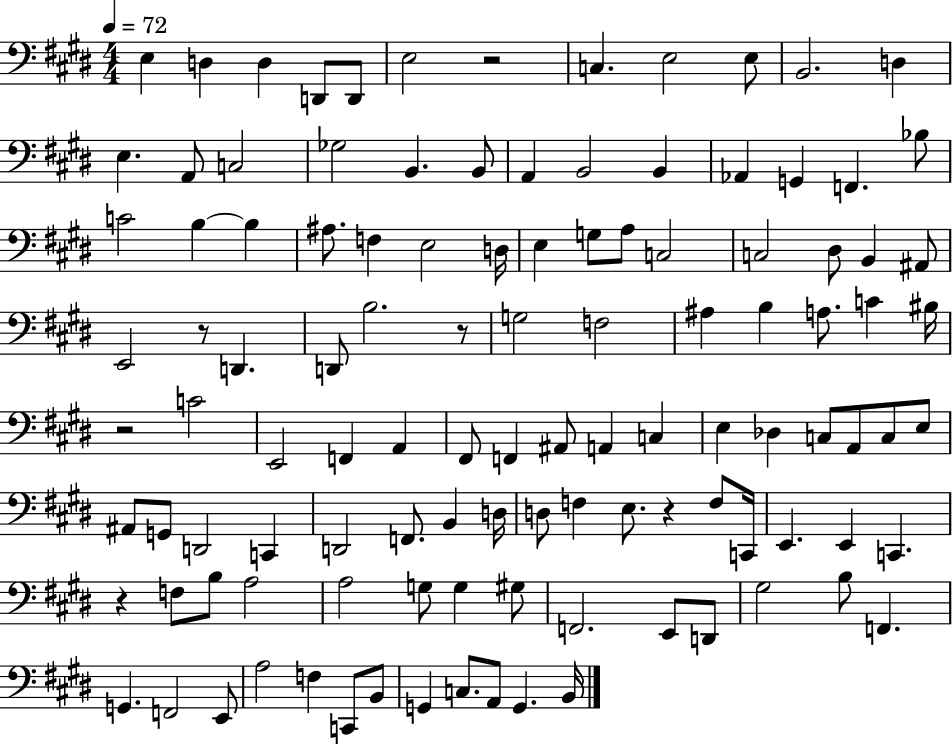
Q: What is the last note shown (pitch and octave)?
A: B2